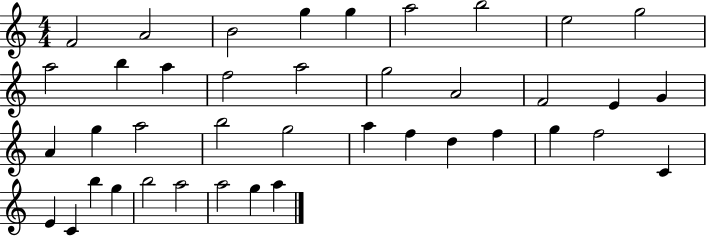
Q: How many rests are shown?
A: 0